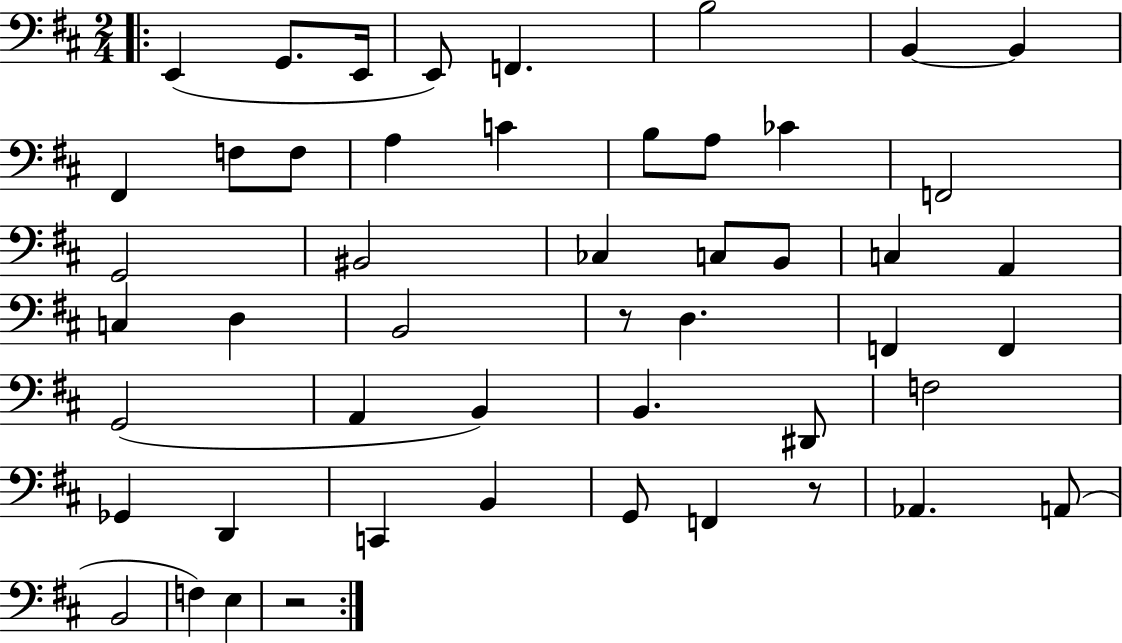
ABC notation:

X:1
T:
M:2/4
L:1/8
K:D clef=bass
|: (E,,2 G,,3/2 E,,/2 | E,,) =F,,3 | B,4 | B,,2- B,,2 |
F,,2 =F, =F, | A,2 =C2 | B, A, _C2 | =F,,4 |
G,,4 | ^B,,4 | _C,2 =C, B,, | =C,2 A,,2 |
=C,2 D,2 | B,,4 | z D,3 | =F,,2 =F,,2 |
(G,,4 | A,,2 B,,2) | B,,3 ^D,, | =F,4 |
_G,,2 D,,2 | =C,,2 B,,2 | G,, =F,,2 z | _A,,3 (=A,, |
B,,4 | =F,2) E,2 | z4 :|